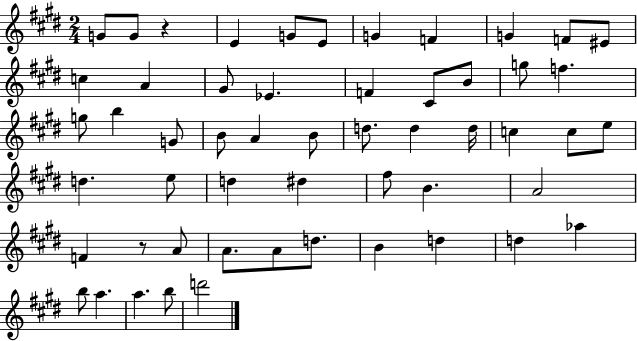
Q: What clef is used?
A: treble